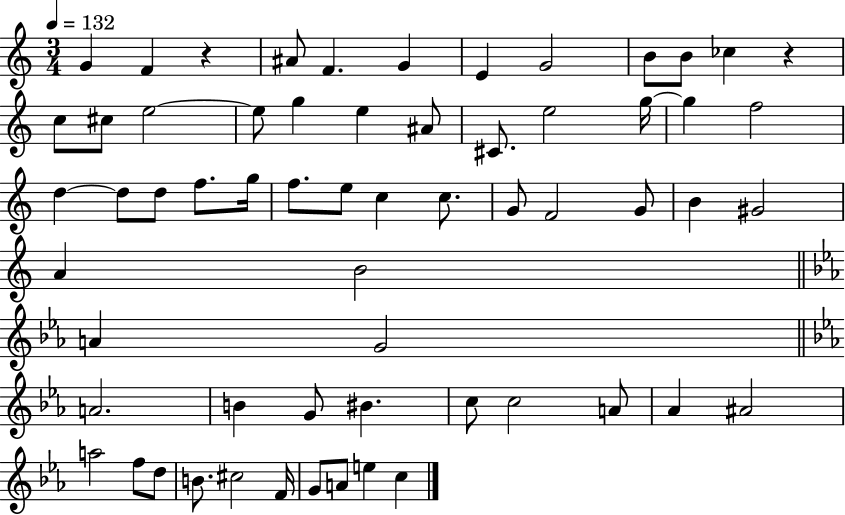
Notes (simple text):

G4/q F4/q R/q A#4/e F4/q. G4/q E4/q G4/h B4/e B4/e Cb5/q R/q C5/e C#5/e E5/h E5/e G5/q E5/q A#4/e C#4/e. E5/h G5/s G5/q F5/h D5/q D5/e D5/e F5/e. G5/s F5/e. E5/e C5/q C5/e. G4/e F4/h G4/e B4/q G#4/h A4/q B4/h A4/q G4/h A4/h. B4/q G4/e B#4/q. C5/e C5/h A4/e Ab4/q A#4/h A5/h F5/e D5/e B4/e. C#5/h F4/s G4/e A4/e E5/q C5/q